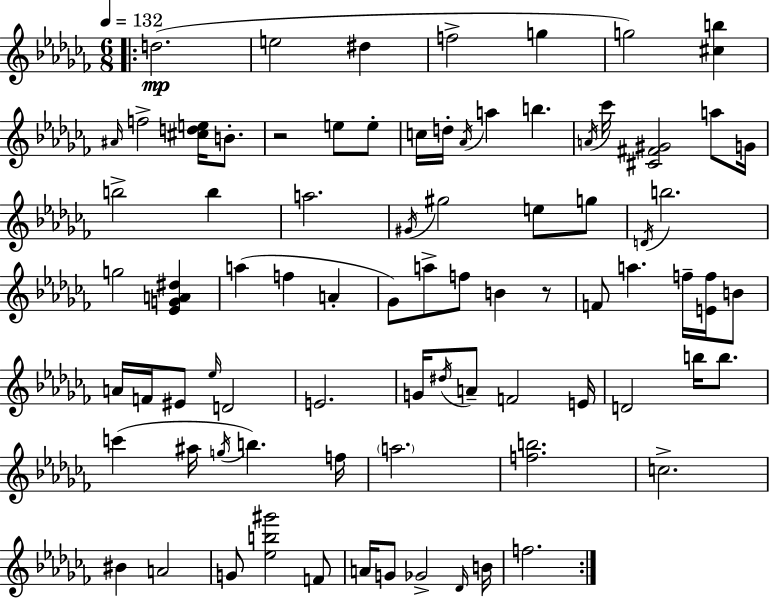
{
  \clef treble
  \numericTimeSignature
  \time 6/8
  \key aes \minor
  \tempo 4 = 132
  \repeat volta 2 { \bar ".|:" d''2.(\mp | e''2 dis''4 | f''2-> g''4 | g''2) <cis'' b''>4 | \break \grace { ais'16 } f''2-> <cis'' d'' e''>16 b'8.-. | r2 e''8 e''8-. | c''16 d''16-. \acciaccatura { aes'16 } a''4 b''4. | \acciaccatura { a'16 } ces'''16 <cis' fis' gis'>2 a''8 g'16 | \break b''2-> b''4 | a''2. | \acciaccatura { gis'16 } gis''2 e''8 g''8 | \acciaccatura { d'16 } b''2. | \break g''2 <ees' g' a' dis''>4 | a''4( f''4 a'4-. | ges'8) a''8-> f''8 b'4 r8 | f'8 a''4. f''16-- <e' f''>16 b'8 | \break a'16 f'16 eis'8 \grace { ees''16 } d'2 | e'2. | g'16 \acciaccatura { dis''16 } a'8-- f'2 e'16 | d'2 b''16 b''8. | \break c'''4( ais''16 \acciaccatura { g''16 }) b''4. f''16 | \parenthesize a''2. | <f'' b''>2. | c''2.-> | \break bis'4 a'2 | g'8 <ees'' b'' gis'''>2 f'8 | a'16 g'8 ges'2-> \grace { des'16 } b'16 | f''2. | \break }
}